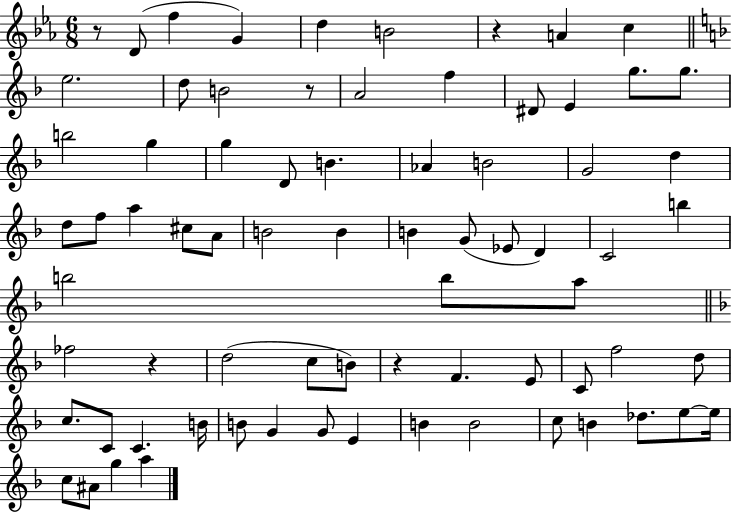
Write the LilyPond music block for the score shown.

{
  \clef treble
  \numericTimeSignature
  \time 6/8
  \key ees \major
  r8 d'8( f''4 g'4) | d''4 b'2 | r4 a'4 c''4 | \bar "||" \break \key f \major e''2. | d''8 b'2 r8 | a'2 f''4 | dis'8 e'4 g''8. g''8. | \break b''2 g''4 | g''4 d'8 b'4. | aes'4 b'2 | g'2 d''4 | \break d''8 f''8 a''4 cis''8 a'8 | b'2 b'4 | b'4 g'8( ees'8 d'4) | c'2 b''4 | \break b''2 b''8 a''8 | \bar "||" \break \key f \major fes''2 r4 | d''2( c''8 b'8) | r4 f'4. e'8 | c'8 f''2 d''8 | \break c''8. c'8 c'4. b'16 | b'8 g'4 g'8 e'4 | b'4 b'2 | c''8 b'4 des''8. e''8~ e''16 | \break c''8 ais'8 g''4 a''4 | \bar "|."
}